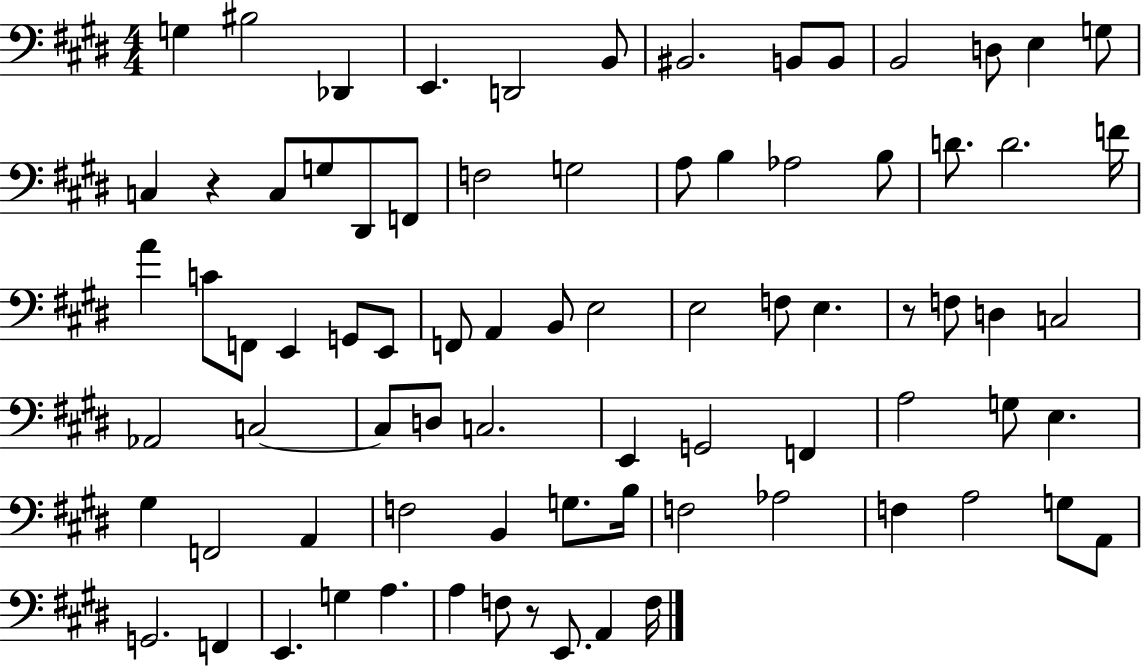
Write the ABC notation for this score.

X:1
T:
M:4/4
L:1/8
K:E clef=bass
=G,2 ^B,4 _D,,2 | E,,3 =D,,4 B,, | ^B,,6 =B,, =B,, | B,,4 =D, E,2 =G, |
=C,2 z2 =C, =G, D,, =F,, | =F,4 =G,4 | A, B,2 _A,4 B, | =D3/2 =D6 =F/2 |
A2 =C =F,, E,,2 =G,, E,, | =F,, A,,2 B,, E,4 | E,4 =F, E,3 | z =F, =D,2 =C,4 |
_A,,4 =C,4- | =C, =D, =C,6 | E,,2 =G,,4 =F,,2 | A,4 =G, E,3 |
G,2 =F,,4 A,,2 | =F,4 B,,2 =G,3/2 B,/2 | =F,4 _A,4 | =F,2 A,4 =G, A,, |
=G,,6 =F,,2 | E,,3 =G,2 A,3 | A,2 =F, z E,,3/2 A,,2 =F,/2 |]